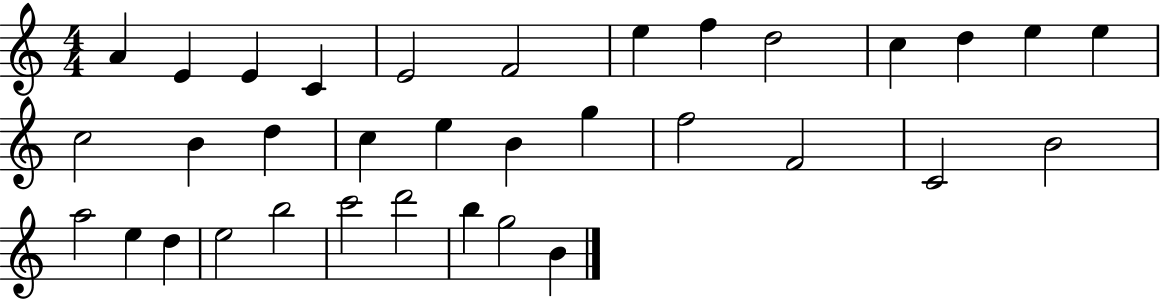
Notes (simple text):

A4/q E4/q E4/q C4/q E4/h F4/h E5/q F5/q D5/h C5/q D5/q E5/q E5/q C5/h B4/q D5/q C5/q E5/q B4/q G5/q F5/h F4/h C4/h B4/h A5/h E5/q D5/q E5/h B5/h C6/h D6/h B5/q G5/h B4/q